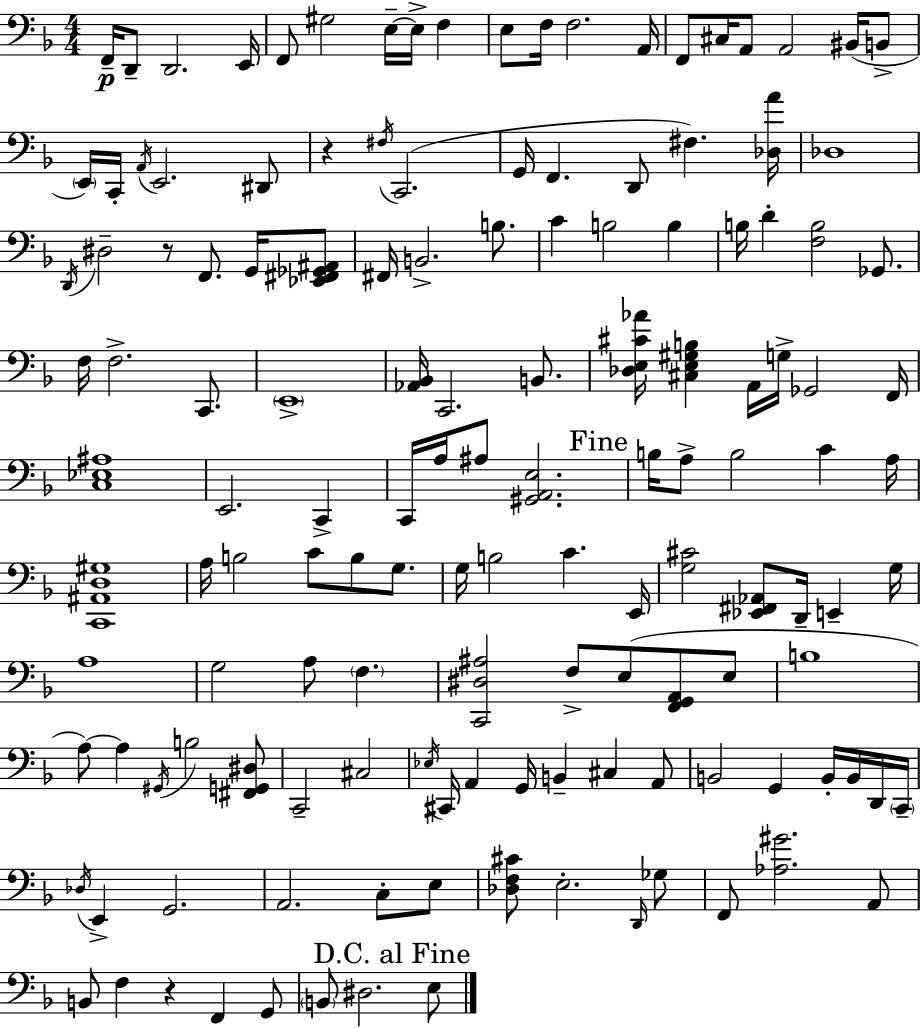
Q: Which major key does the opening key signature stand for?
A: F major